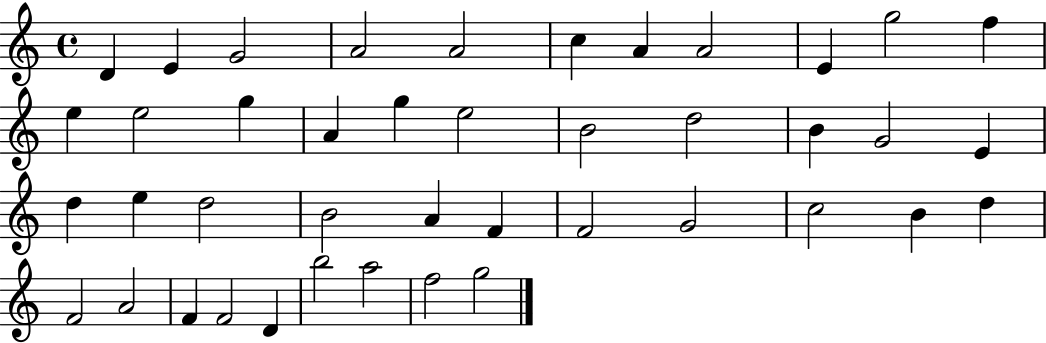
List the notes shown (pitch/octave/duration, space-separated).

D4/q E4/q G4/h A4/h A4/h C5/q A4/q A4/h E4/q G5/h F5/q E5/q E5/h G5/q A4/q G5/q E5/h B4/h D5/h B4/q G4/h E4/q D5/q E5/q D5/h B4/h A4/q F4/q F4/h G4/h C5/h B4/q D5/q F4/h A4/h F4/q F4/h D4/q B5/h A5/h F5/h G5/h